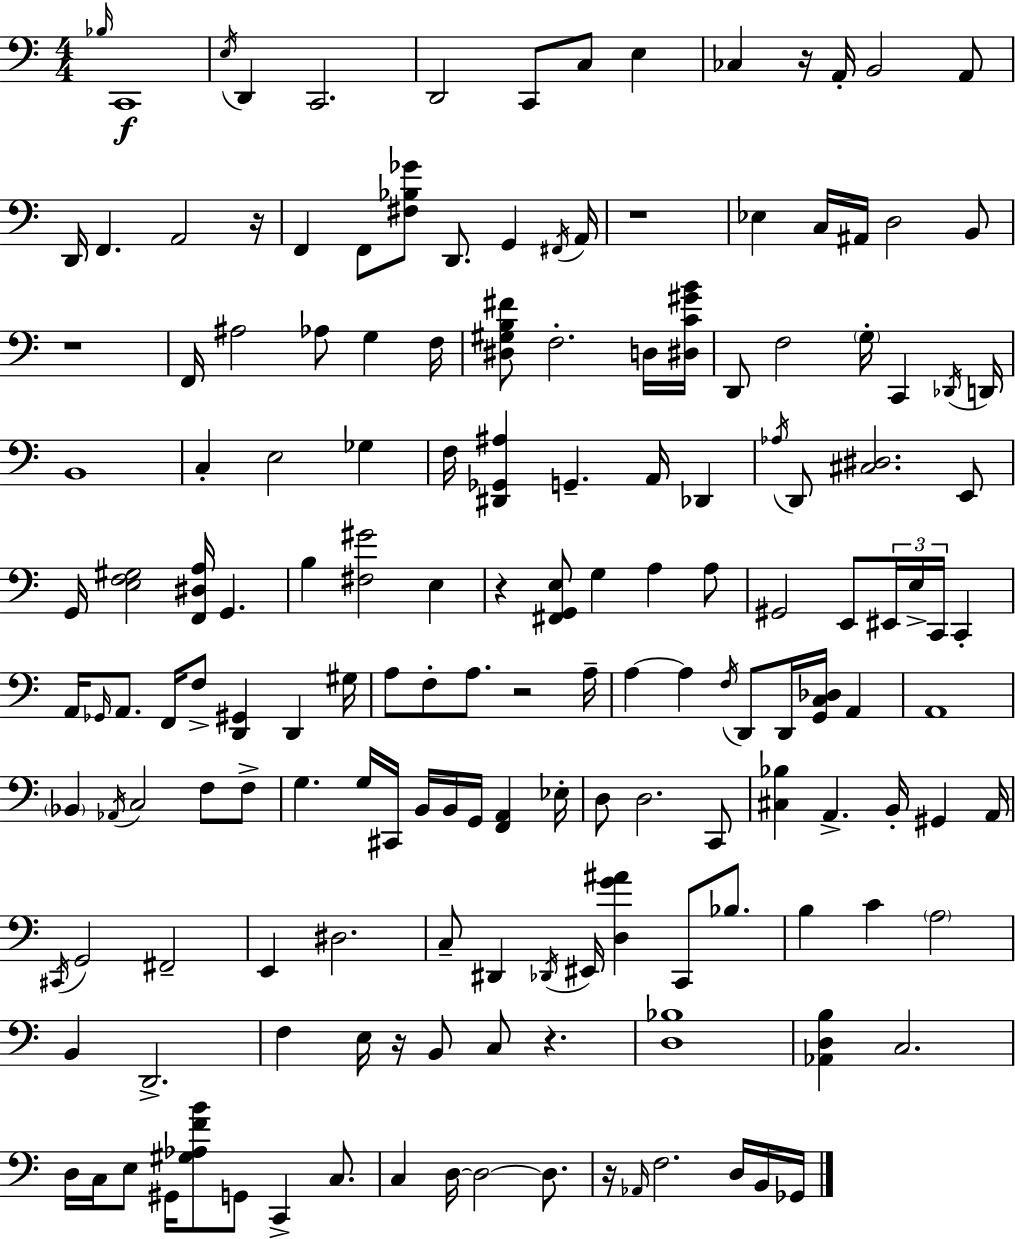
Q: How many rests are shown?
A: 9